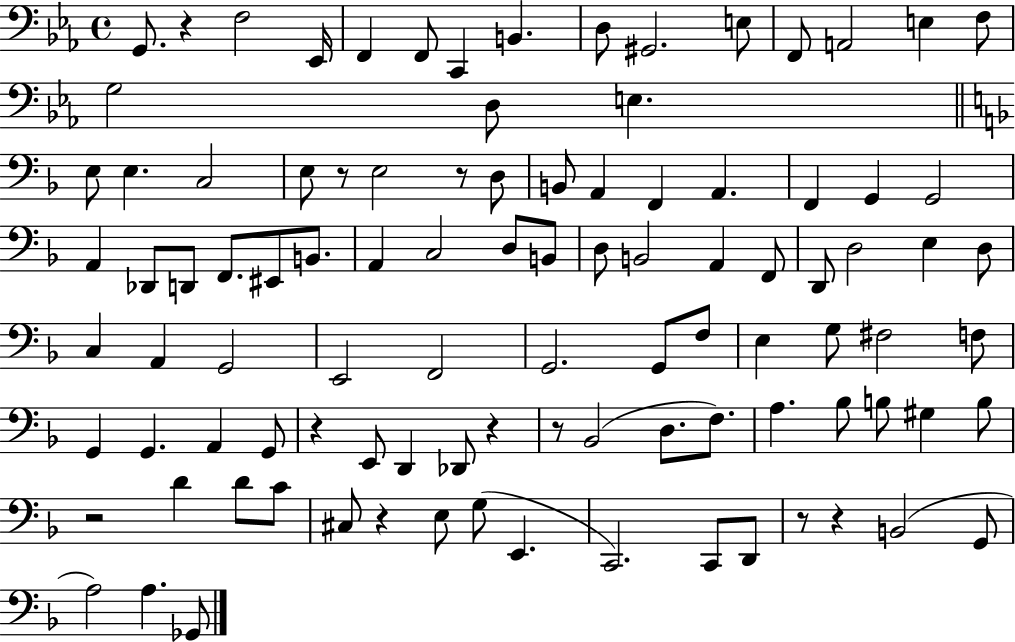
X:1
T:
M:C
L:1/8
K:Eb clef=bass
G,,3/2 z2 F,4 E,,/2 | F,,2 F,, C,,2 =B,,3 | D, ^G,,6 =E, | F,, =A,,4 =E,2 F, |
G,4 D, =E,3 ||
K:Dm clef=bass
E, E,3 C,4 | E, z E,4 z D, | =B,, A,,2 F,,2 A,,3 | F,,2 G,,2 G,,4 |
A,,2 _D,, =D,, F,,3/2 ^E,, =B,,3/2 | A,,2 C,4 D, =B,, | D, =B,,4 A,,2 F,, | D,, D,4 E,2 D, |
C,2 A,,2 G,,4 | E,,4 F,,4 | G,,6 G,, F, | E,2 G, ^F,4 =F, |
G,,2 G,,3 A,,2 G,, | z2 E,, D,,2 _D,, z2 | z (B,,4 D,3/2 F,3/2) | A,3 B, =B, ^G,2 =B, |
z4 D2 D C | ^C, z2 E, (G, E,,3 | C,,6) C,, D,, | z z2 (=B,,4 G,, |
A,4) A,3 _G,, |]